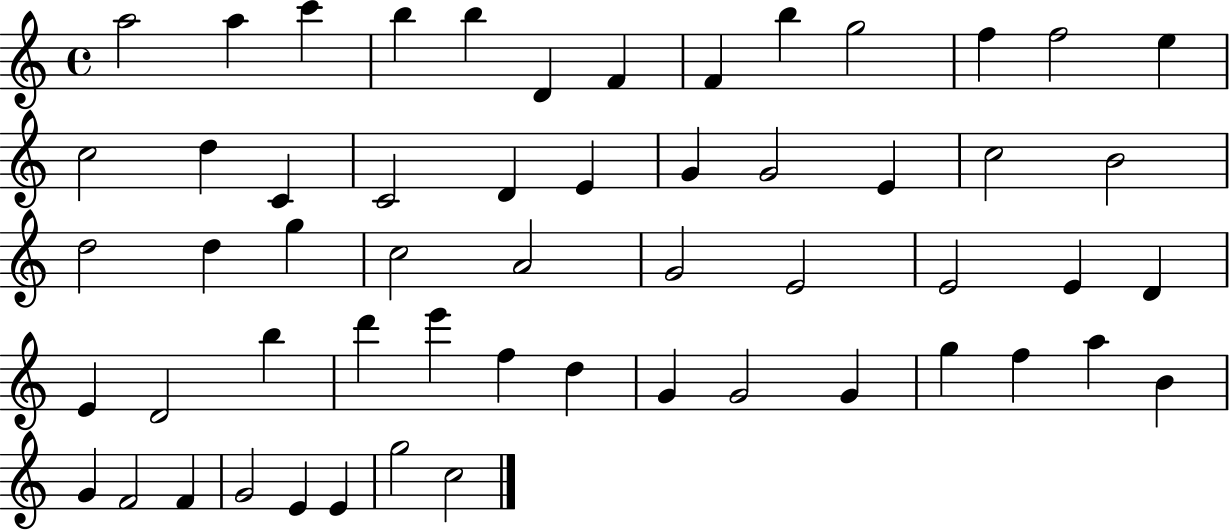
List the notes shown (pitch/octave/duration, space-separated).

A5/h A5/q C6/q B5/q B5/q D4/q F4/q F4/q B5/q G5/h F5/q F5/h E5/q C5/h D5/q C4/q C4/h D4/q E4/q G4/q G4/h E4/q C5/h B4/h D5/h D5/q G5/q C5/h A4/h G4/h E4/h E4/h E4/q D4/q E4/q D4/h B5/q D6/q E6/q F5/q D5/q G4/q G4/h G4/q G5/q F5/q A5/q B4/q G4/q F4/h F4/q G4/h E4/q E4/q G5/h C5/h